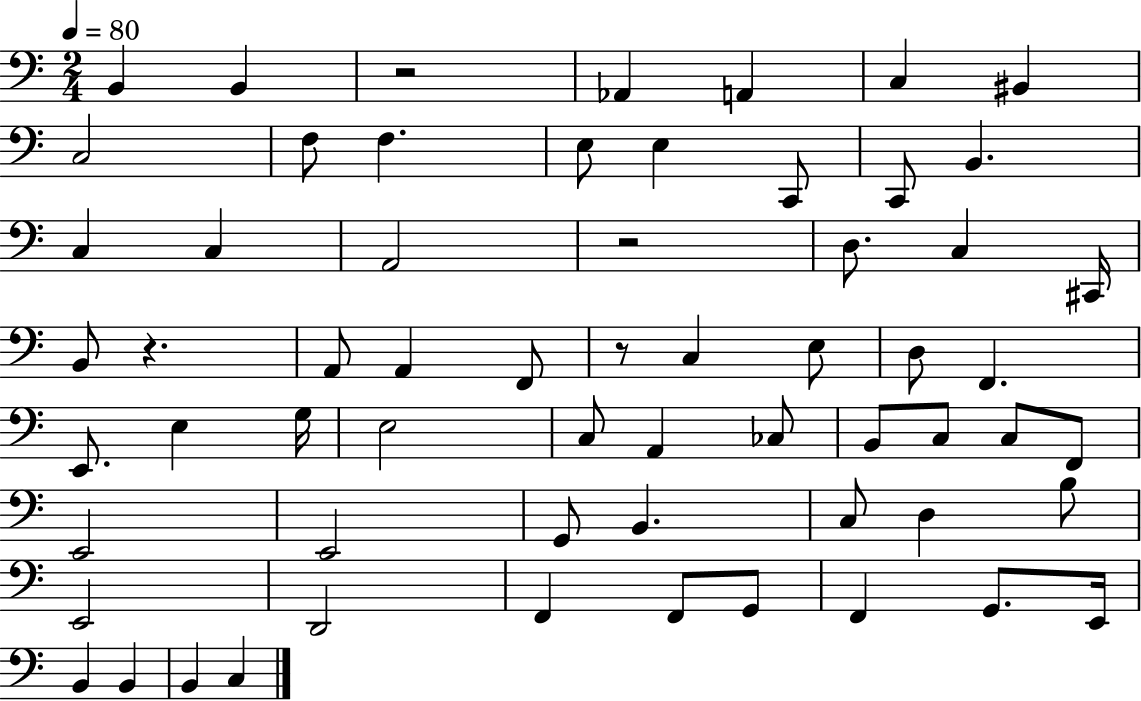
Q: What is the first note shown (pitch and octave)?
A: B2